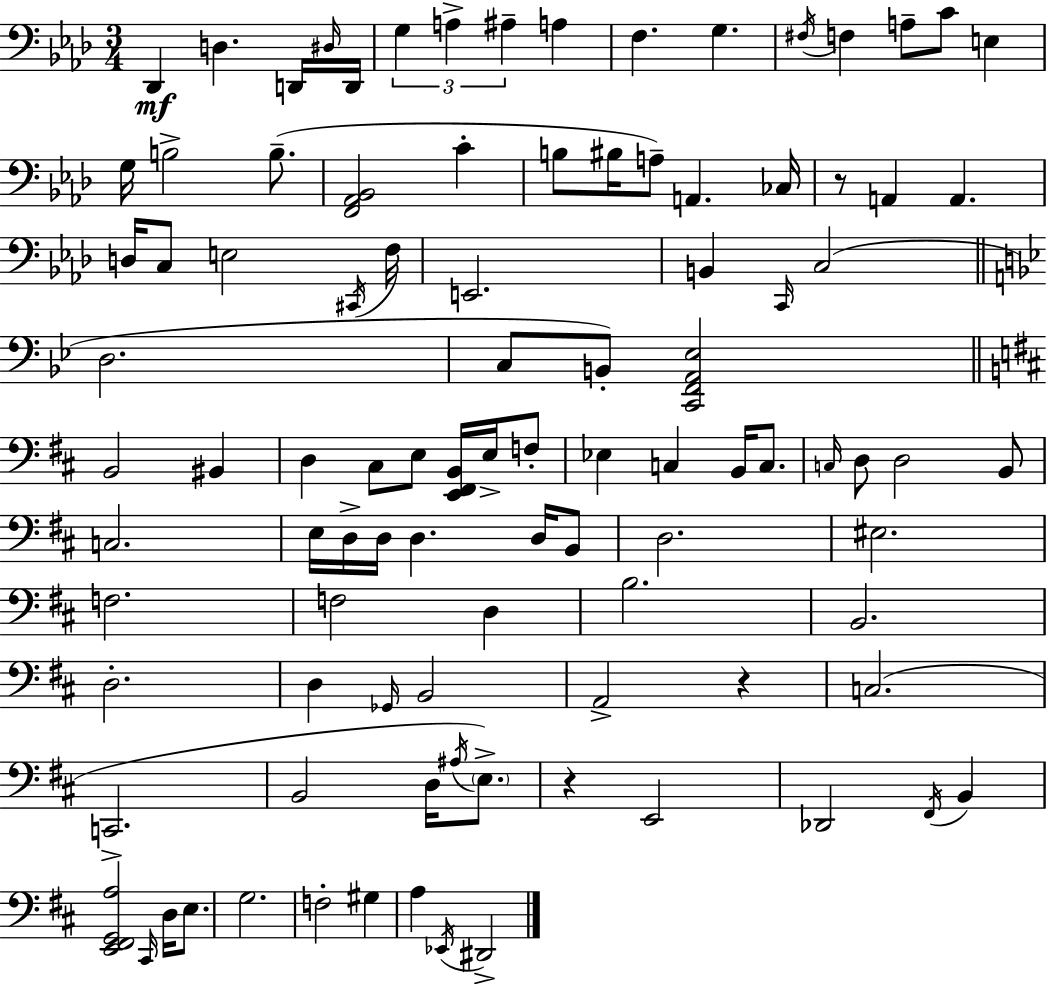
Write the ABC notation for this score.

X:1
T:
M:3/4
L:1/8
K:Fm clef=bass
!mf!D,,2 =D,3 =D,,/2 {^D,/2} =D,,/2 | (3G,2 !accent!=A,2 !tenuto!^A,2 =A,2 | F,3 G,3 | {/^F,/2} =F,2 !tenuto!=A, C =E,2 |
G,/2 !accent!=B,4 (!tenuto!=B,3/2 | [F,,A,,B,,]4 .C2 | =B, ^B,/2 !tenuto!=A,) =A,,3 _C,/2 | z =A,,2 =A,,3 |
=D,/2 C, =E,4 {/^C,,/2} F,/2 | =E,,6 | =B,,2 {C,,/2} (C,4 ||
K:Gm clef=bass
D,6 | C, .=B,,) [C,,F,,A,,E,]4 ||
K:D clef=bass
B,,4 ^B,,2 | D,2 C, E, [E,,F,,B,,]/2 !accent!E,/2 .=F, | _E,2 =C,2 B,,/2 =C,3/2 | {=C,/2} D, D,4 B,, |
=C,6 | E,/2 !accent!D,/2 D,/2 D,3 D,/2 B,, | D,6 | ^E,6 |
=F,6 | =F,4 D,2 | B,6 | B,,6 |
.D,6 | D,2 {_G,,/2} B,,4 | !accent!A,,4 z2 | (=C,6 |
!accent!=C,,6 | B,,4 D,/2 {/^A,/2} !accent!E,3/2) | z2 E,,4 | _D,,4 {/F,,/2} B,,2 |
[E,,F,,G,,A,]4 {C,,/2} D,/2 E,3/2 | G,6 | .=F,4 ^G,2 | A,2 {/_E,,/2} !accent!^D,,4 |]